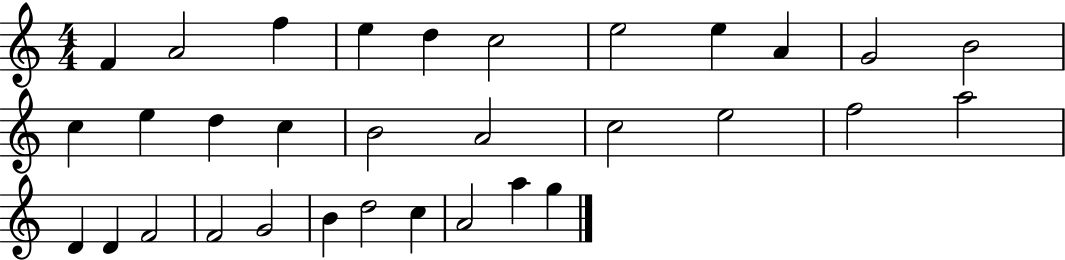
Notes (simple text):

F4/q A4/h F5/q E5/q D5/q C5/h E5/h E5/q A4/q G4/h B4/h C5/q E5/q D5/q C5/q B4/h A4/h C5/h E5/h F5/h A5/h D4/q D4/q F4/h F4/h G4/h B4/q D5/h C5/q A4/h A5/q G5/q